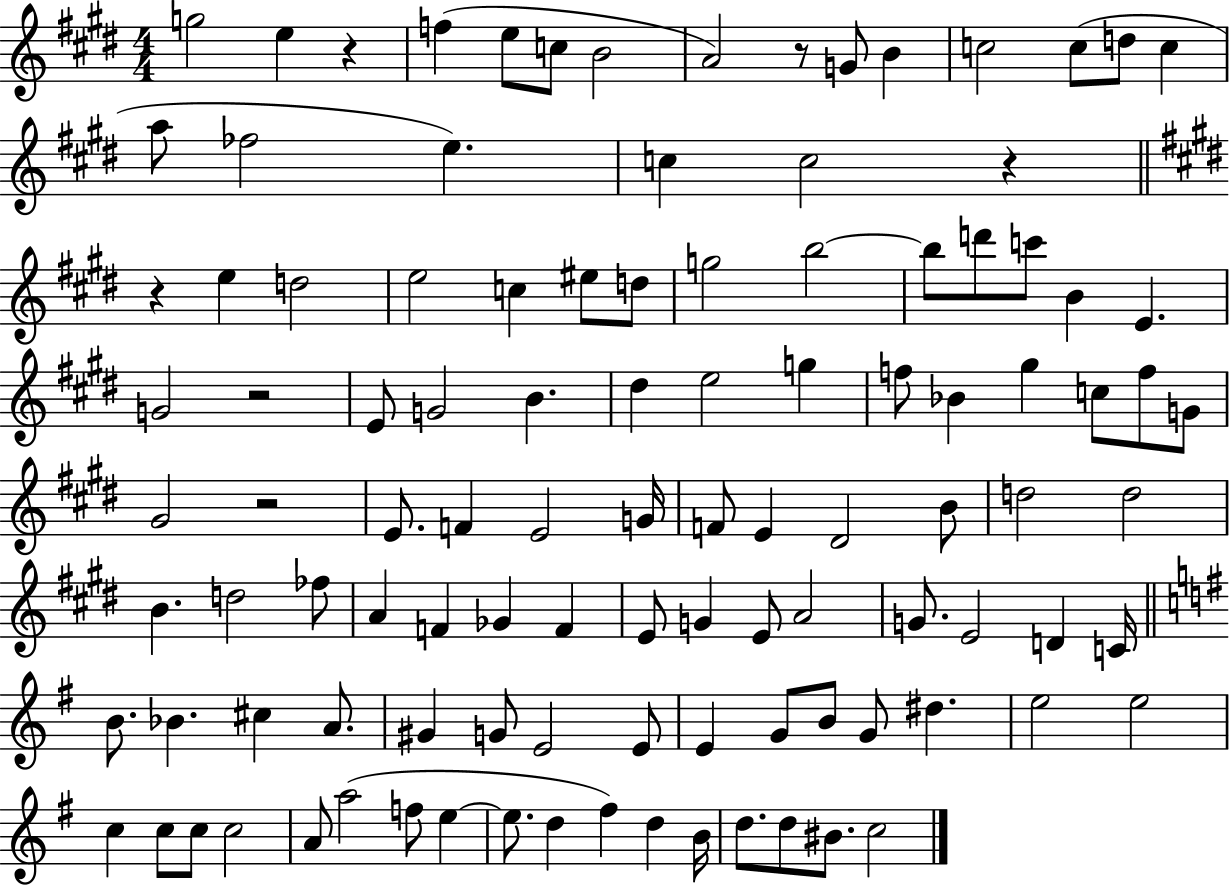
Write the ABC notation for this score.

X:1
T:
M:4/4
L:1/8
K:E
=g4 e2 z2 | (=f2 e =c B4 | A4) z =G B2 | =c4 (=c =d =c2 |
a _f4 e3) | =c2 =c4 z2 ||
K:E
z2 e2 =d4 | e4 =c2 ^e =d | =g4 b4- | b =d' =c' B2 E3 |
=G4 z4 | E =G4 B3 | d2 e4 =g2 | =f _B2 g2 =c =f =G |
G4 z4 | E3/2 =F2 E4 =G/2 | =F E2 D4 B | =d4 =d4 |
B3 =d4 _f | A2 =F2 _G2 =F2 | E =G2 E A4 | =G3/2 E4 =D2 =C/2 ||
K:Em
B3/2 _B3 ^c2 A3/2 | ^G2 =G E4 E | E2 G B G ^d3 | e4 e4 |
c2 c c c4 | A (a4 =f e2- | e3/2 d2 f2) d2 B/2 | d3/2 d ^B3/2 c4 |]